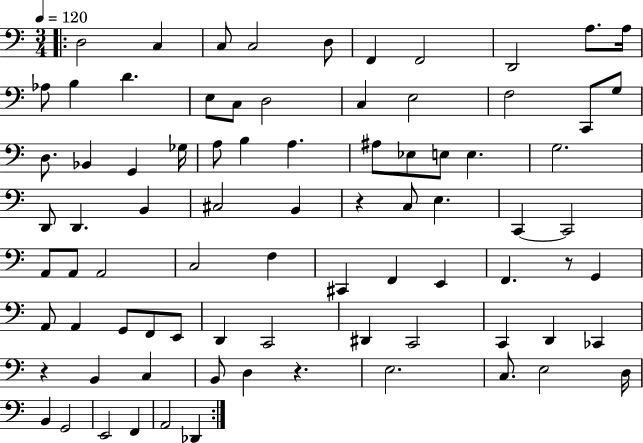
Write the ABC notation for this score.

X:1
T:
M:3/4
L:1/8
Q:1/4=120
K:C clef=bass
|: D,4 C,2 | C, C,4 D, | F,,2 F,,4 | D,,4 A,3/2 A,/2 |
_A, B,2 D3 | E, C, D,4 | C,2 E,4 | F,4 C,, G, |
D,3/2 _B,,2 G,,2 _G,/2 | A, B,2 A,3 | ^A, _E, =E, =E,3 | G,6 |
D,, D,,3 B,,2 | ^C,4 B,,2 | z2 C, E,3 | C,,2- C,,4 |
A,, A,, A,,4 | C,4 F,2 | ^C,,2 F,,2 E,,2 | F,,3 z G,,2 |
A,, A,,2 G,, F,, E,, | D,,2 C,,4 | ^D,,2 C,,4 | C,,2 D,,2 _C,,2 |
z2 B,,2 C,2 | B,, D,2 z3 | E,6 | C,3/2 E,4 D,/2 |
B,,2 G,,4 | E,,4 F,,2 | A,,4 _D,,2 :|